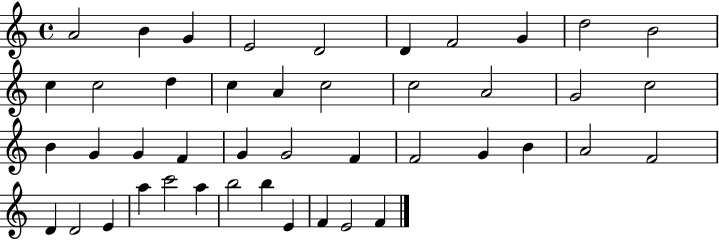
{
  \clef treble
  \time 4/4
  \defaultTimeSignature
  \key c \major
  a'2 b'4 g'4 | e'2 d'2 | d'4 f'2 g'4 | d''2 b'2 | \break c''4 c''2 d''4 | c''4 a'4 c''2 | c''2 a'2 | g'2 c''2 | \break b'4 g'4 g'4 f'4 | g'4 g'2 f'4 | f'2 g'4 b'4 | a'2 f'2 | \break d'4 d'2 e'4 | a''4 c'''2 a''4 | b''2 b''4 e'4 | f'4 e'2 f'4 | \break \bar "|."
}